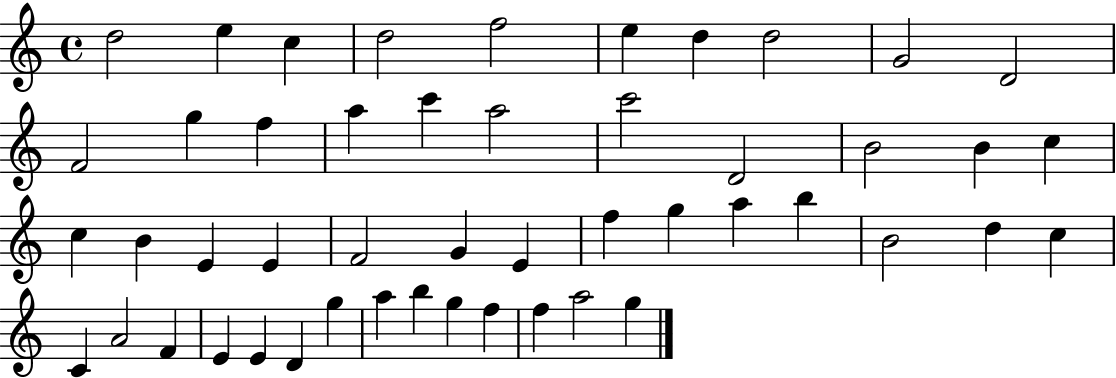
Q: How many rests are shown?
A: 0